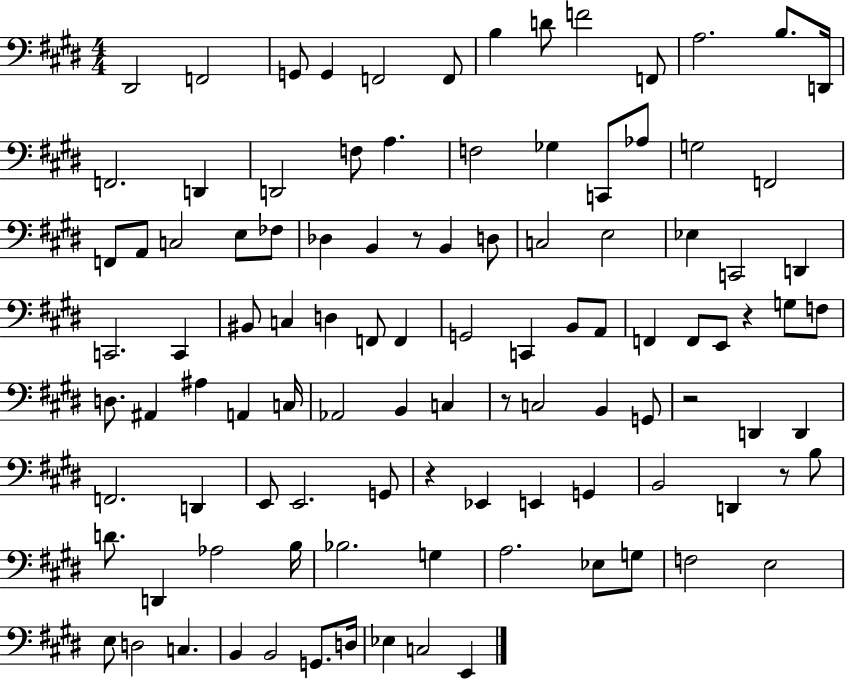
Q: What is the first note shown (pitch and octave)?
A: D#2